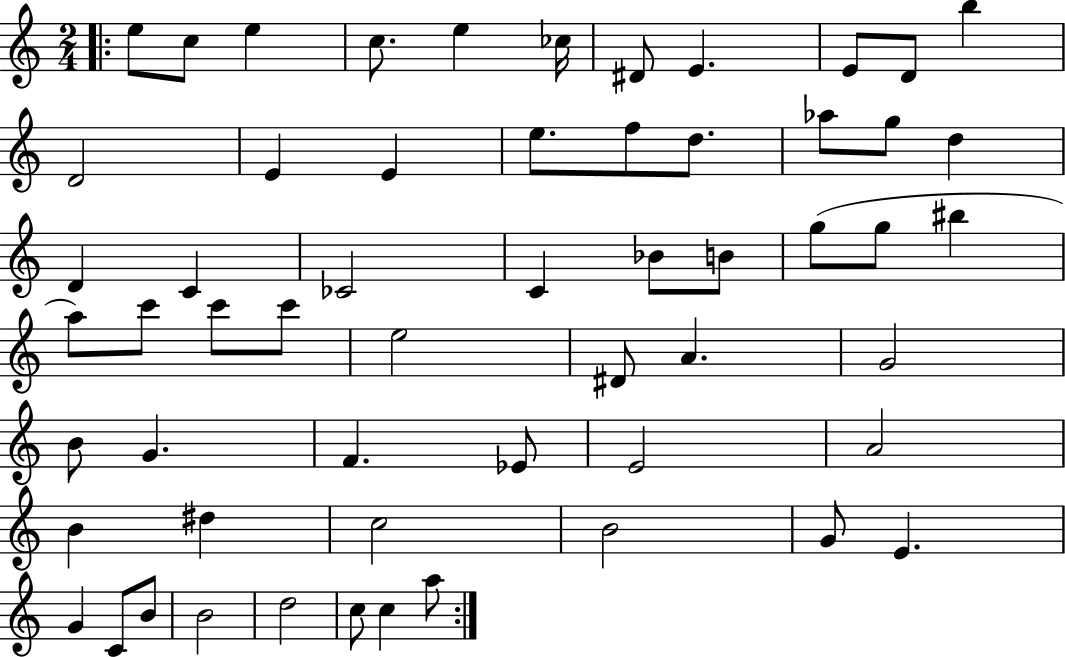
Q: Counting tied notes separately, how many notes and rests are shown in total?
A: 57